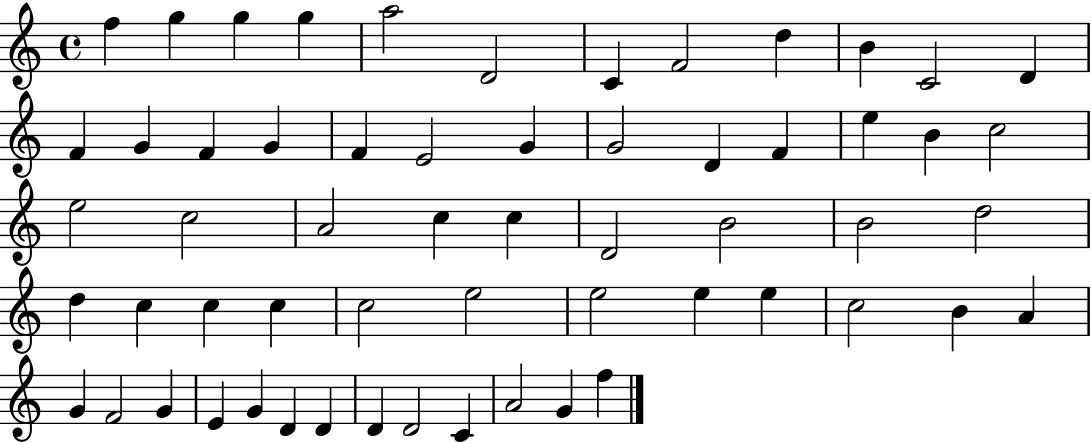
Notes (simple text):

F5/q G5/q G5/q G5/q A5/h D4/h C4/q F4/h D5/q B4/q C4/h D4/q F4/q G4/q F4/q G4/q F4/q E4/h G4/q G4/h D4/q F4/q E5/q B4/q C5/h E5/h C5/h A4/h C5/q C5/q D4/h B4/h B4/h D5/h D5/q C5/q C5/q C5/q C5/h E5/h E5/h E5/q E5/q C5/h B4/q A4/q G4/q F4/h G4/q E4/q G4/q D4/q D4/q D4/q D4/h C4/q A4/h G4/q F5/q